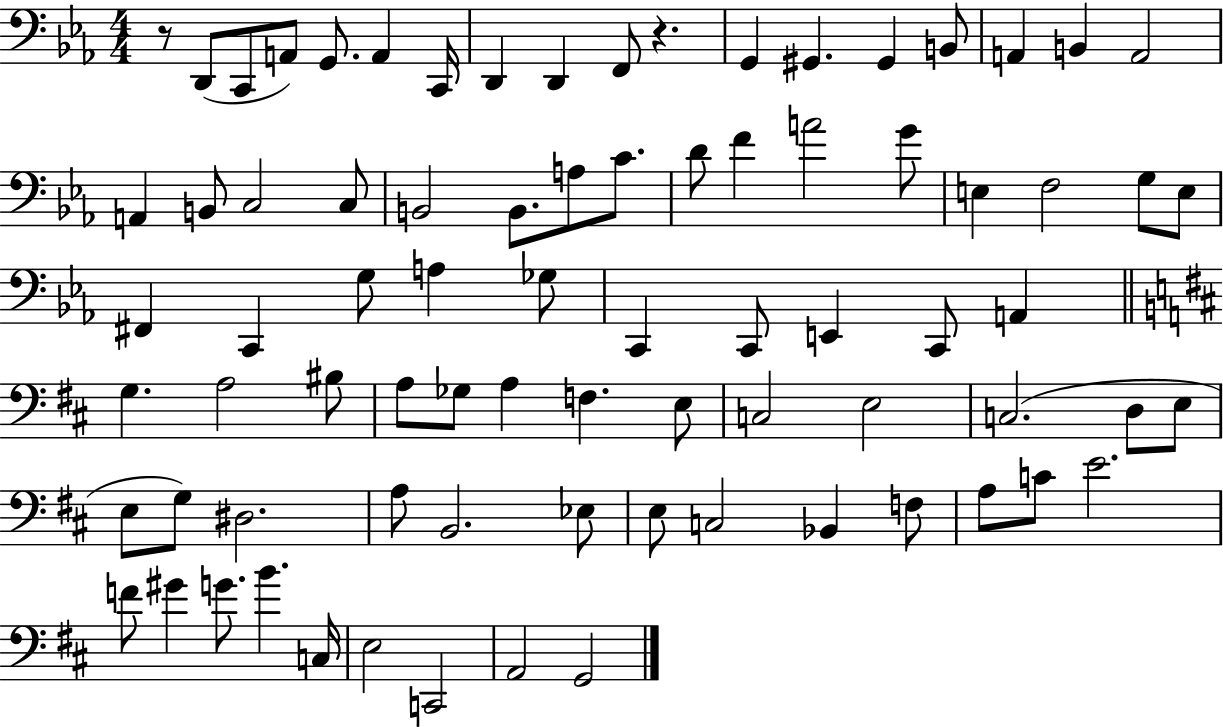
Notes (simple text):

R/e D2/e C2/e A2/e G2/e. A2/q C2/s D2/q D2/q F2/e R/q. G2/q G#2/q. G#2/q B2/e A2/q B2/q A2/h A2/q B2/e C3/h C3/e B2/h B2/e. A3/e C4/e. D4/e F4/q A4/h G4/e E3/q F3/h G3/e E3/e F#2/q C2/q G3/e A3/q Gb3/e C2/q C2/e E2/q C2/e A2/q G3/q. A3/h B#3/e A3/e Gb3/e A3/q F3/q. E3/e C3/h E3/h C3/h. D3/e E3/e E3/e G3/e D#3/h. A3/e B2/h. Eb3/e E3/e C3/h Bb2/q F3/e A3/e C4/e E4/h. F4/e G#4/q G4/e. B4/q. C3/s E3/h C2/h A2/h G2/h